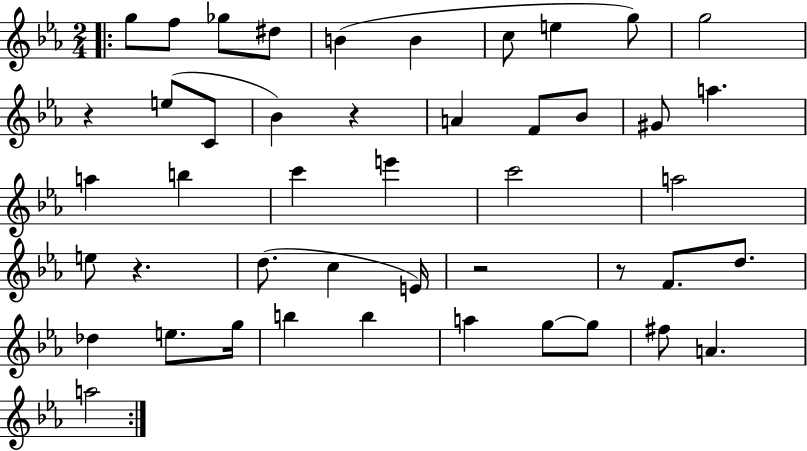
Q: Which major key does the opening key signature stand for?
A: Eb major